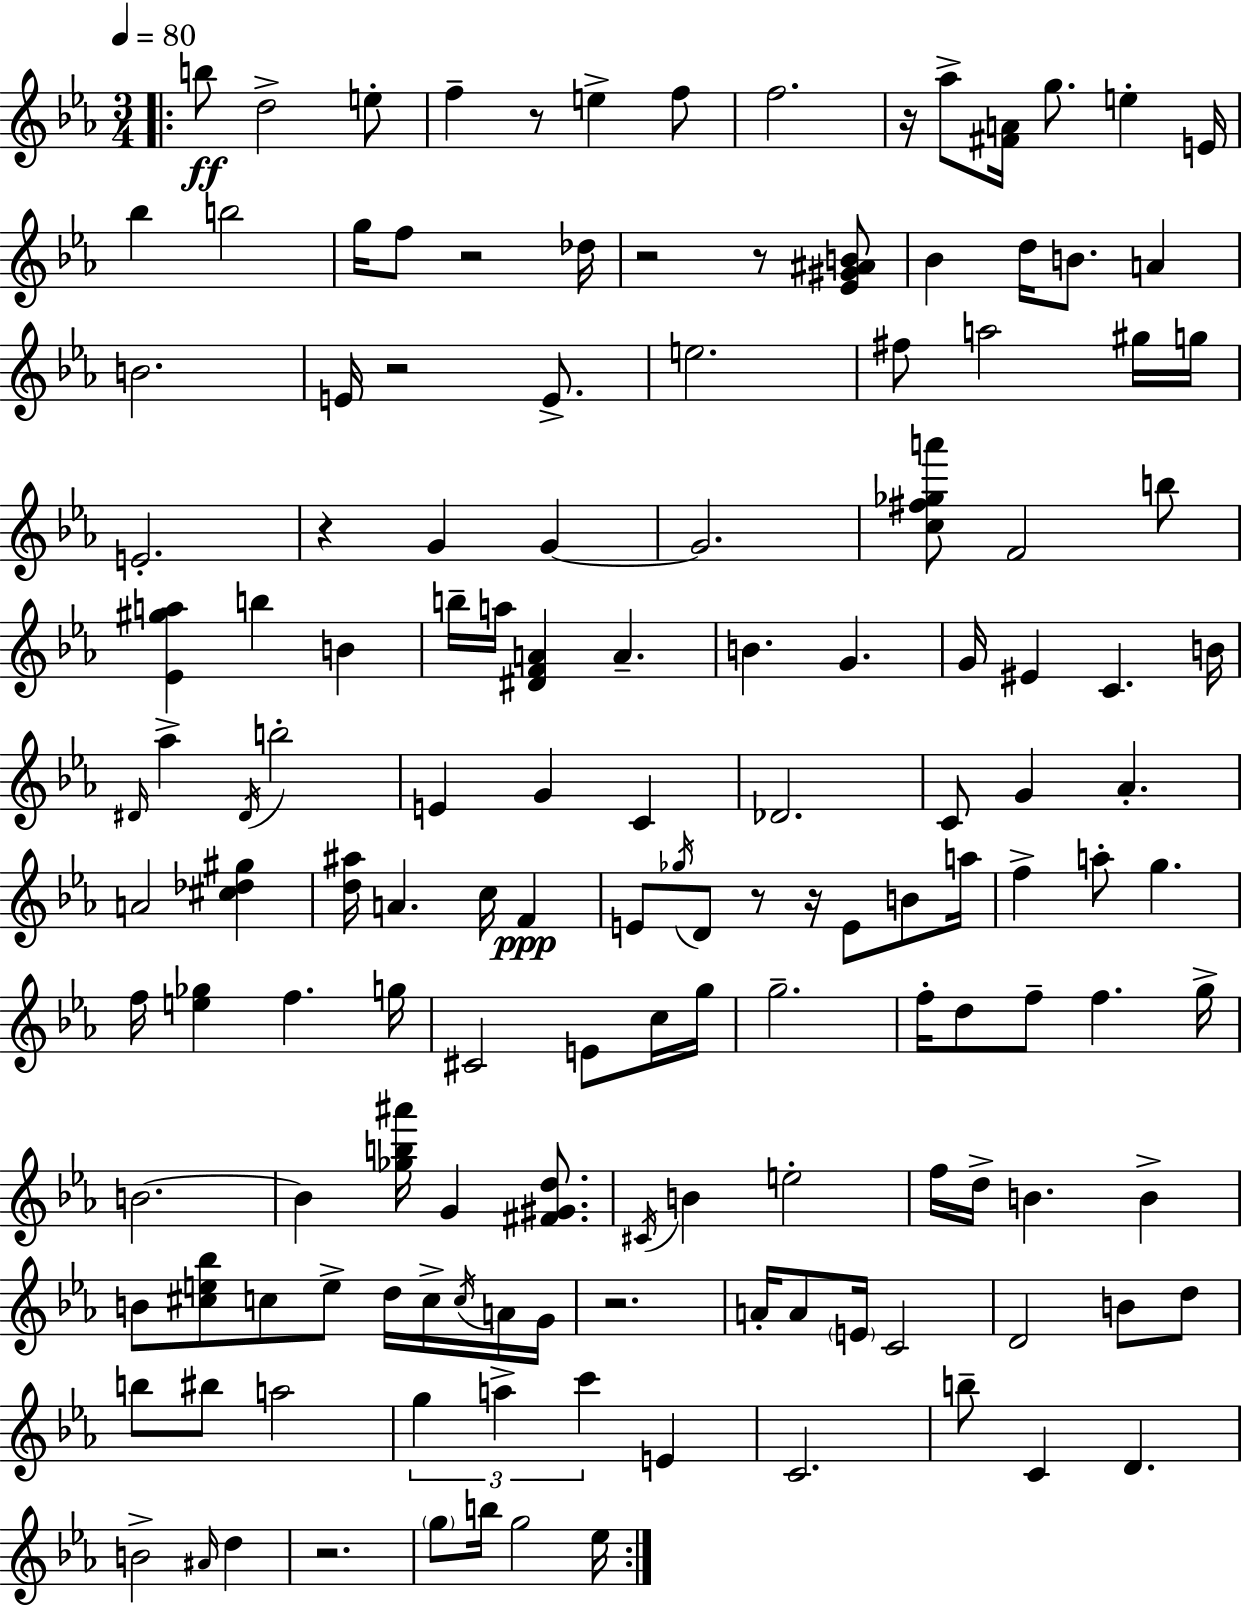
B5/e D5/h E5/e F5/q R/e E5/q F5/e F5/h. R/s Ab5/e [F#4,A4]/s G5/e. E5/q E4/s Bb5/q B5/h G5/s F5/e R/h Db5/s R/h R/e [Eb4,G#4,A#4,B4]/e Bb4/q D5/s B4/e. A4/q B4/h. E4/s R/h E4/e. E5/h. F#5/e A5/h G#5/s G5/s E4/h. R/q G4/q G4/q G4/h. [C5,F#5,Gb5,A6]/e F4/h B5/e [Eb4,G#5,A5]/q B5/q B4/q B5/s A5/s [D#4,F4,A4]/q A4/q. B4/q. G4/q. G4/s E#4/q C4/q. B4/s {D#4/s} Ab5/q {D#4/s} B5/h E4/q G4/q C4/q Db4/h. C4/e G4/q Ab4/q. A4/h [C#5,Db5,G#5]/q [D5,A#5]/s A4/q. C5/s F4/q E4/e {Gb5/s} D4/e R/e R/s E4/e B4/e A5/s F5/q A5/e G5/q. F5/s [E5,Gb5]/q F5/q. G5/s C#4/h E4/e C5/s G5/s G5/h. F5/s D5/e F5/e F5/q. G5/s B4/h. B4/q [Gb5,B5,A#6]/s G4/q [F#4,G#4,D5]/e. {C#4/s} B4/q E5/h F5/s D5/s B4/q. B4/q B4/e [C#5,E5,Bb5]/e C5/e E5/e D5/s C5/s {C5/s} A4/s G4/s R/h. A4/s A4/e E4/s C4/h D4/h B4/e D5/e B5/e B#5/e A5/h 3(G5/q A5/q C6/q) E4/q C4/h. B5/e C4/q D4/q. B4/h {A#4/s} D5/q R/h. G5/e B5/s G5/h Eb5/s